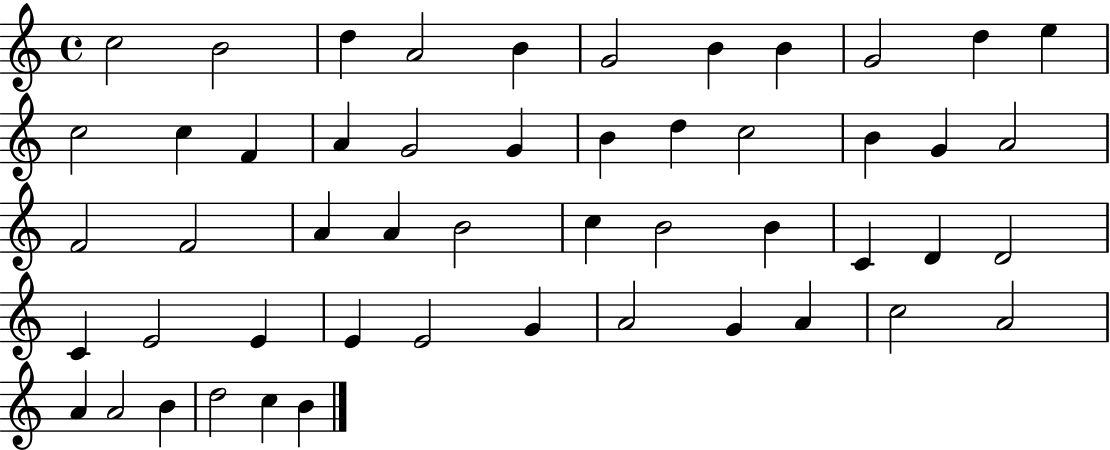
C5/h B4/h D5/q A4/h B4/q G4/h B4/q B4/q G4/h D5/q E5/q C5/h C5/q F4/q A4/q G4/h G4/q B4/q D5/q C5/h B4/q G4/q A4/h F4/h F4/h A4/q A4/q B4/h C5/q B4/h B4/q C4/q D4/q D4/h C4/q E4/h E4/q E4/q E4/h G4/q A4/h G4/q A4/q C5/h A4/h A4/q A4/h B4/q D5/h C5/q B4/q